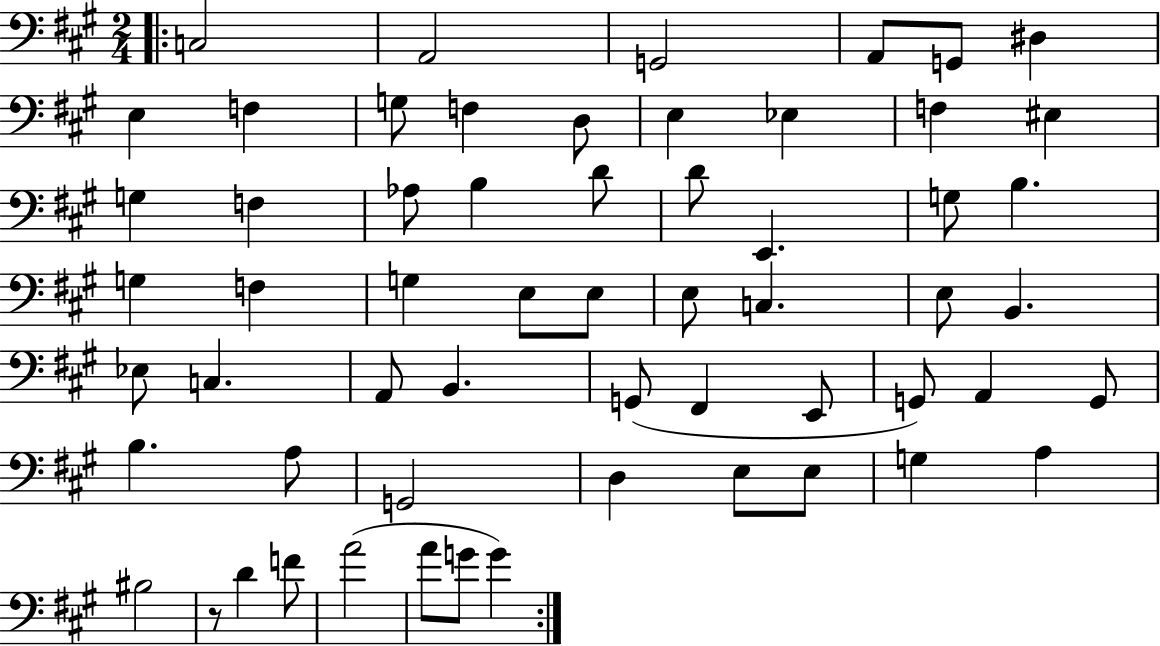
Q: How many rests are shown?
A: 1